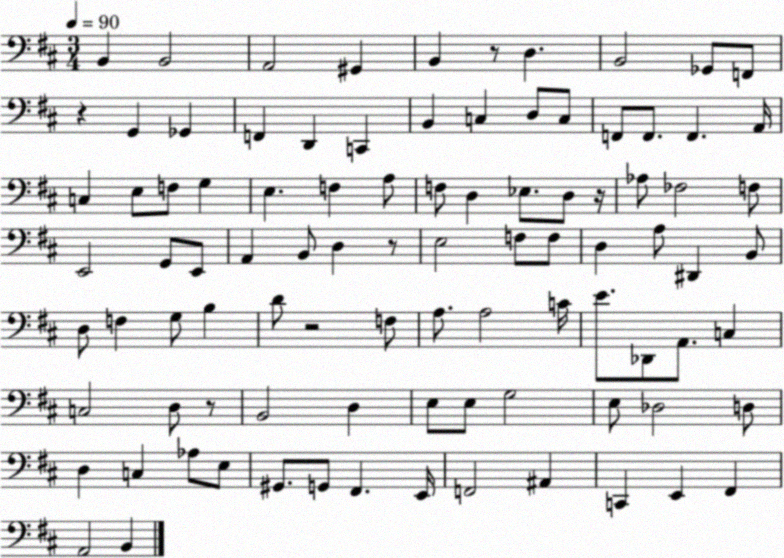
X:1
T:
M:3/4
L:1/8
Q:1/4=90
K:D clef=bass
B,,2 B,,4 | A,,4 ^G,,2 | B,,2 z D,3 | B,,4 _G,, =F,, |
z2 G,,2 _G,,2 | =F,,2 D,,2 =C,,2 | B,,2 =C,2 D, =C, | =F,, =F,,3/2 =F,,3 A,,/2 |
=C,2 E, =F, G,2 | E,3 =F,2 A, | =F, D,2 _E,3/2 D, z/2 | _A, _F,4 =F, |
E,,4 G,, E,, | A,,2 B,, D,2 z | E,4 =F, =F, | D,2 A, ^D,,2 B,, |
D, =F,2 G, B,2 | D z4 =F, | A,3/2 A,4 =C/2 | E3/2 _D,, A,,3/2 =C,2 |
=C,4 D, z | B,,4 D,2 | E, E, G,4 | E, _D,4 =D, |
D,2 =C,2 _A, E, | ^G,,3/2 =G,, F,,3 E,,/2 | =F,,4 ^A,,2 | =C,,2 E,,2 F,,2 |
A,,4 B,,2 |]